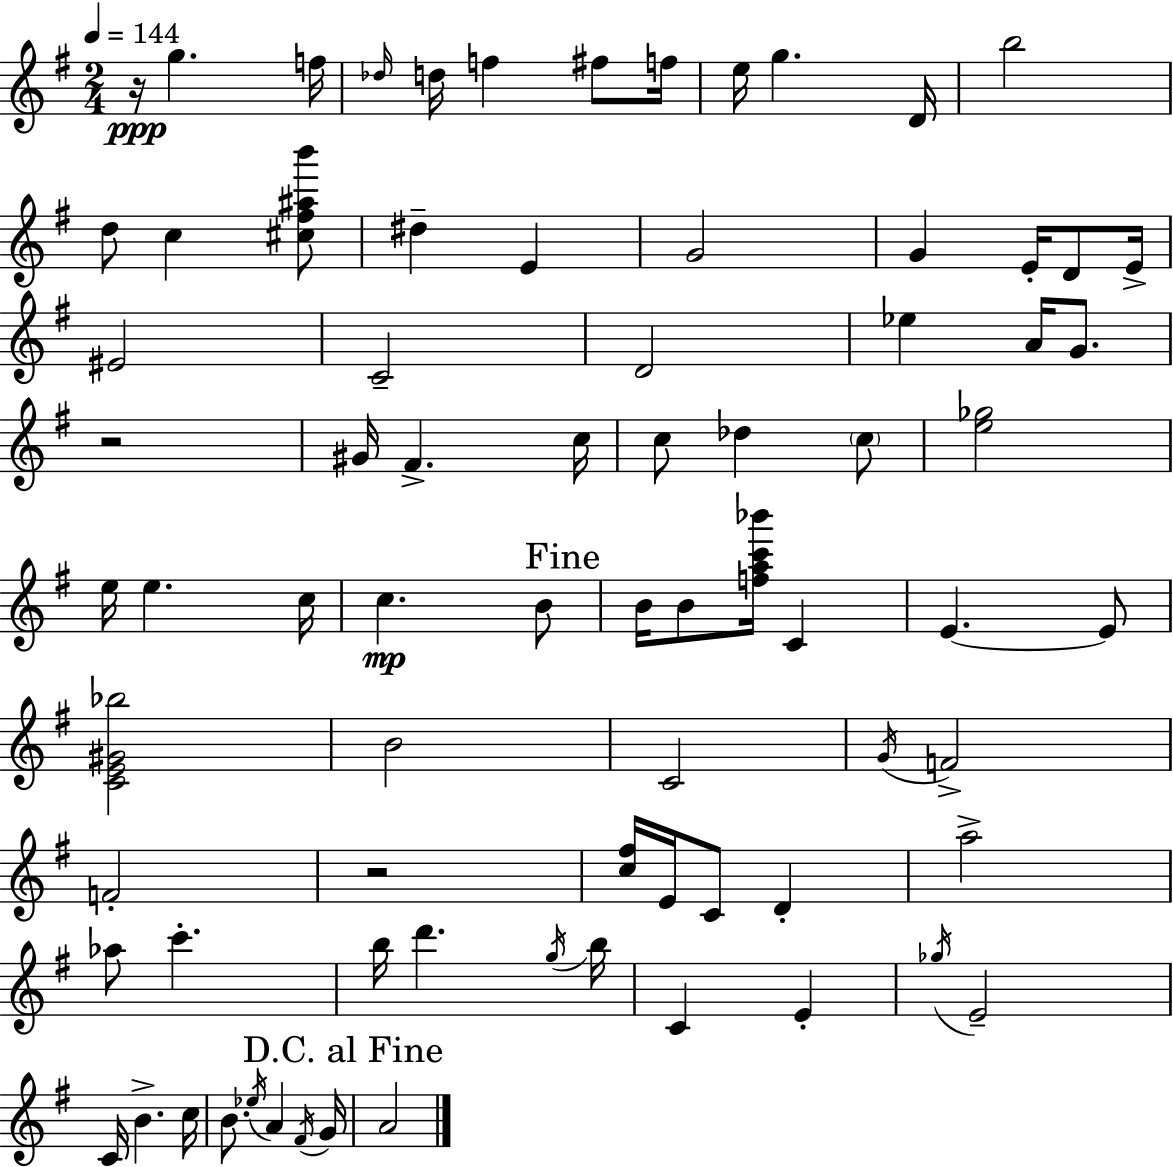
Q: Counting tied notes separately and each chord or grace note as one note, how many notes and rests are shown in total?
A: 78